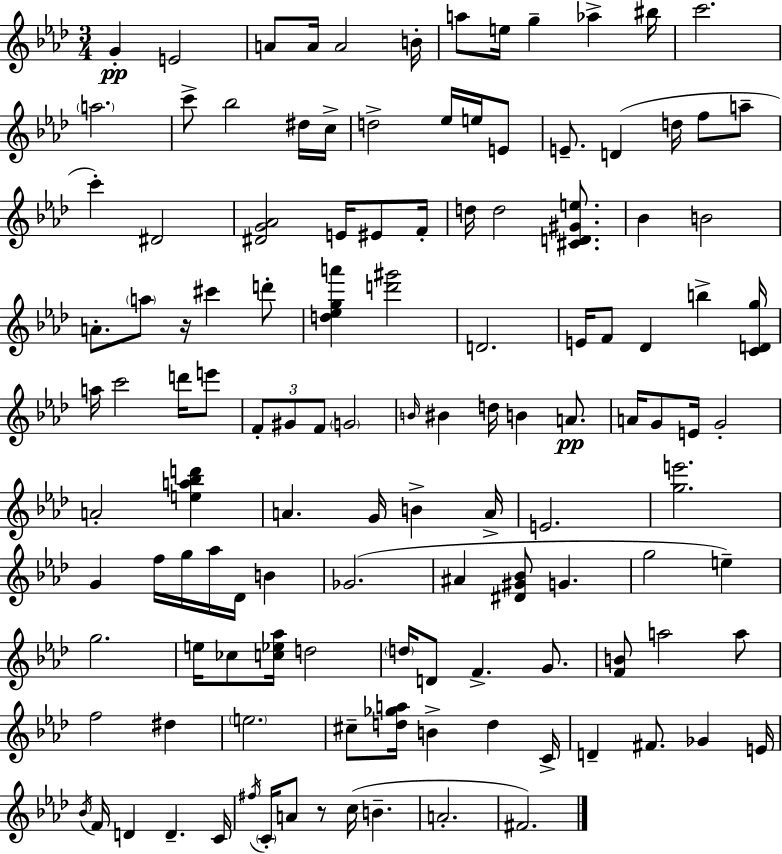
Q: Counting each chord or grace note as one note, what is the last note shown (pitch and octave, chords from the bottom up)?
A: F#4